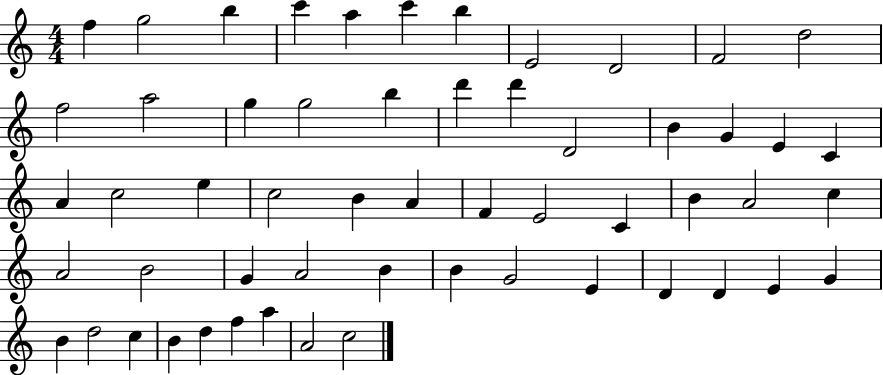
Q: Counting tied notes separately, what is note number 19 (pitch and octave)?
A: D4